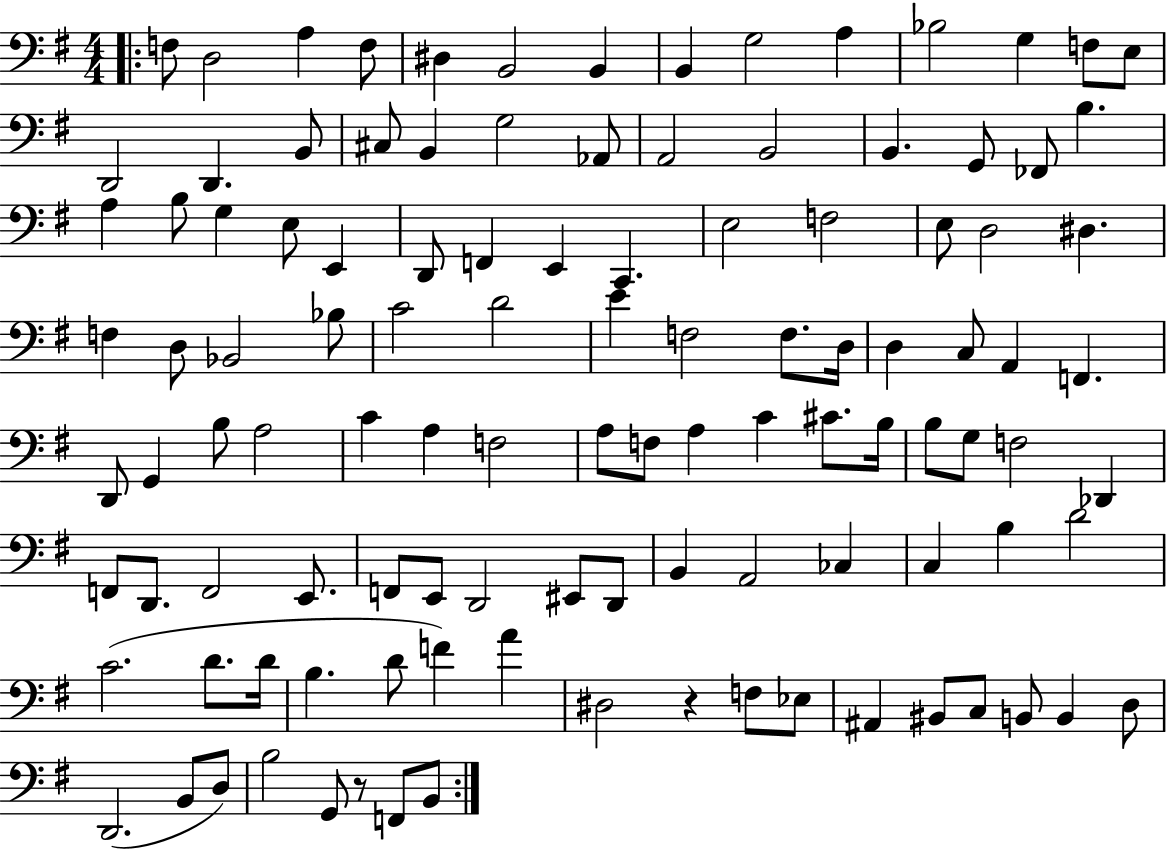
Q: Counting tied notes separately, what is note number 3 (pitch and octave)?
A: A3